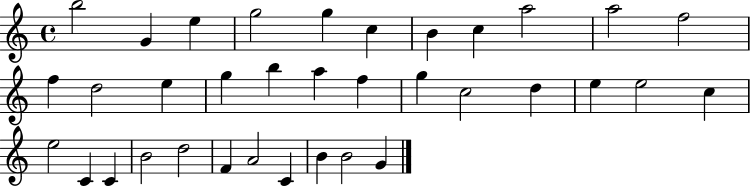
B5/h G4/q E5/q G5/h G5/q C5/q B4/q C5/q A5/h A5/h F5/h F5/q D5/h E5/q G5/q B5/q A5/q F5/q G5/q C5/h D5/q E5/q E5/h C5/q E5/h C4/q C4/q B4/h D5/h F4/q A4/h C4/q B4/q B4/h G4/q